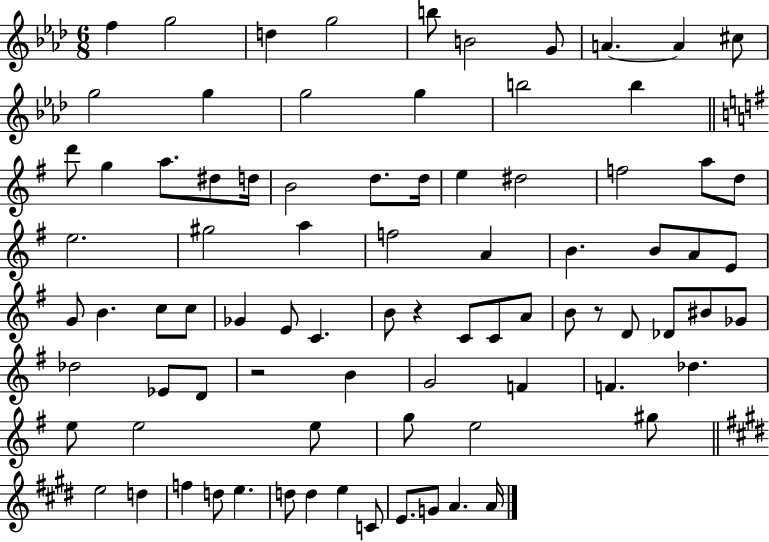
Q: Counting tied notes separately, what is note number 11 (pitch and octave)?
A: G5